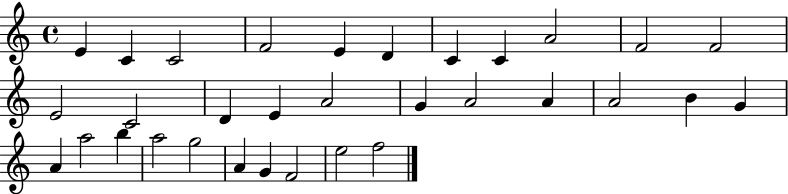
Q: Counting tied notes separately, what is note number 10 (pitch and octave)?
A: F4